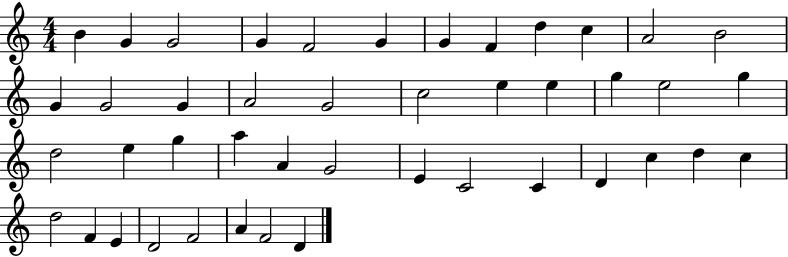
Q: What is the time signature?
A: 4/4